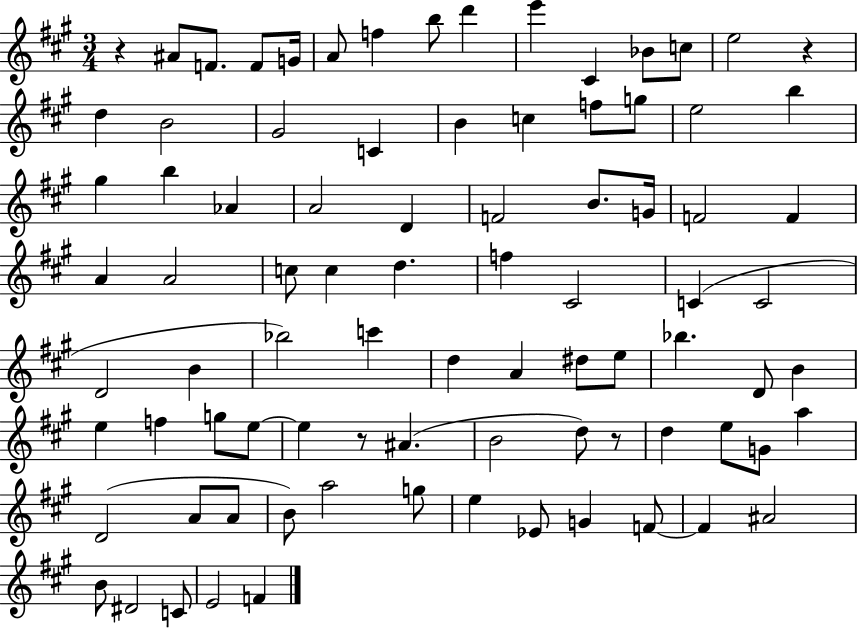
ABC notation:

X:1
T:
M:3/4
L:1/8
K:A
z2 ^A =F3/2 =F =G/2 | A =f2 b d'2 | e'2 C2 _B =c | e4 z2 |
d2 B4 | G4 =C2 | B2 =c2 =f =g | e4 b2 |
g2 b2 _A2 | A4 D2 | =F4 B3/2 =G/2 | =F4 =F2 |
A2 A4 | =c =c2 d3 | =f2 C4 | (=C2 =C4 |
D4 B2 | _b4) =c'2 | d2 A2 ^d e | _b3 D =B2 |
e2 =f2 =g e- | e2 z (^A3 | B4 d) z | d2 e =G a2 |
(D4 A A | B) a4 =g | e2 _E =G2 =F- | =F2 ^A4 |
B ^D4 =C | E4 =F2 |]